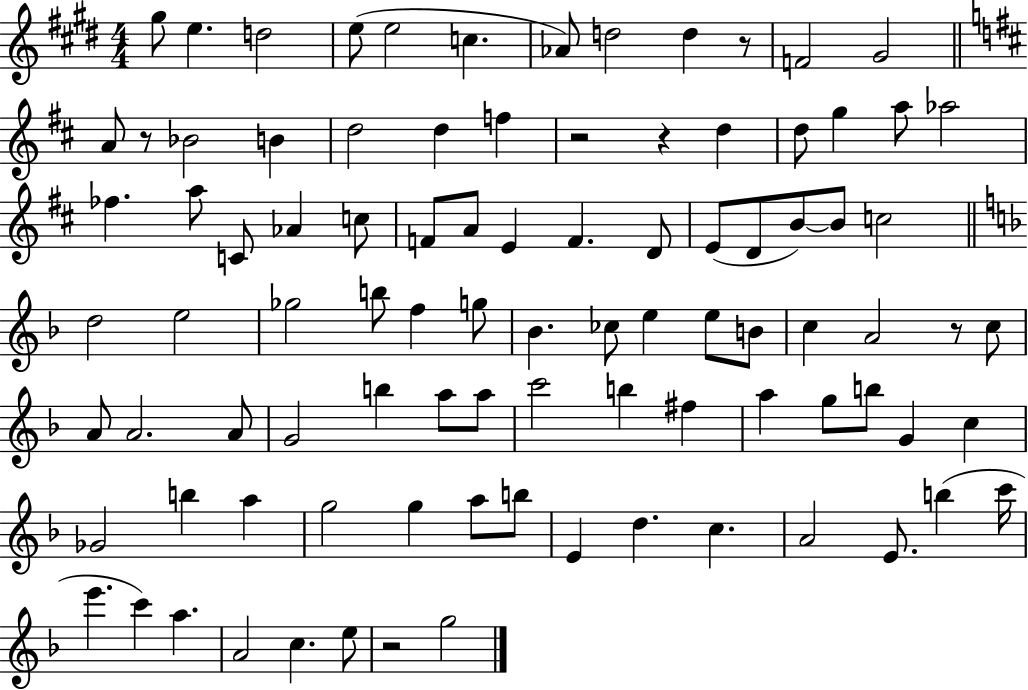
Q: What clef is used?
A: treble